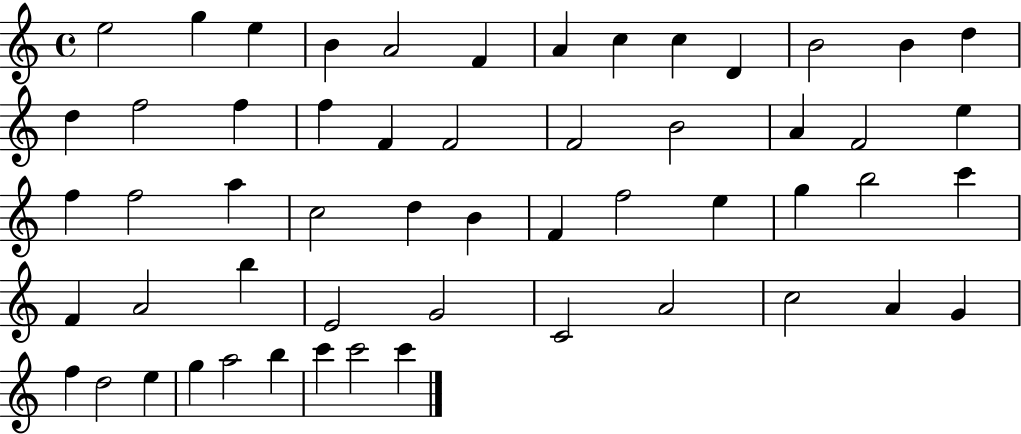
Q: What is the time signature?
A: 4/4